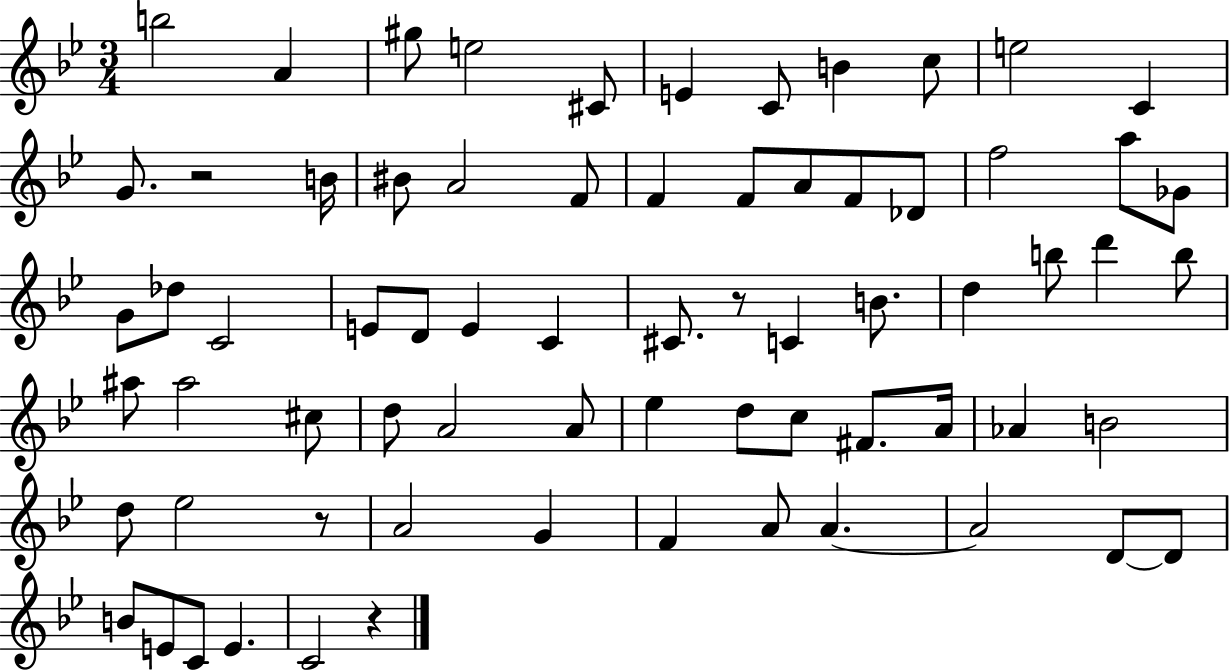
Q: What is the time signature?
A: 3/4